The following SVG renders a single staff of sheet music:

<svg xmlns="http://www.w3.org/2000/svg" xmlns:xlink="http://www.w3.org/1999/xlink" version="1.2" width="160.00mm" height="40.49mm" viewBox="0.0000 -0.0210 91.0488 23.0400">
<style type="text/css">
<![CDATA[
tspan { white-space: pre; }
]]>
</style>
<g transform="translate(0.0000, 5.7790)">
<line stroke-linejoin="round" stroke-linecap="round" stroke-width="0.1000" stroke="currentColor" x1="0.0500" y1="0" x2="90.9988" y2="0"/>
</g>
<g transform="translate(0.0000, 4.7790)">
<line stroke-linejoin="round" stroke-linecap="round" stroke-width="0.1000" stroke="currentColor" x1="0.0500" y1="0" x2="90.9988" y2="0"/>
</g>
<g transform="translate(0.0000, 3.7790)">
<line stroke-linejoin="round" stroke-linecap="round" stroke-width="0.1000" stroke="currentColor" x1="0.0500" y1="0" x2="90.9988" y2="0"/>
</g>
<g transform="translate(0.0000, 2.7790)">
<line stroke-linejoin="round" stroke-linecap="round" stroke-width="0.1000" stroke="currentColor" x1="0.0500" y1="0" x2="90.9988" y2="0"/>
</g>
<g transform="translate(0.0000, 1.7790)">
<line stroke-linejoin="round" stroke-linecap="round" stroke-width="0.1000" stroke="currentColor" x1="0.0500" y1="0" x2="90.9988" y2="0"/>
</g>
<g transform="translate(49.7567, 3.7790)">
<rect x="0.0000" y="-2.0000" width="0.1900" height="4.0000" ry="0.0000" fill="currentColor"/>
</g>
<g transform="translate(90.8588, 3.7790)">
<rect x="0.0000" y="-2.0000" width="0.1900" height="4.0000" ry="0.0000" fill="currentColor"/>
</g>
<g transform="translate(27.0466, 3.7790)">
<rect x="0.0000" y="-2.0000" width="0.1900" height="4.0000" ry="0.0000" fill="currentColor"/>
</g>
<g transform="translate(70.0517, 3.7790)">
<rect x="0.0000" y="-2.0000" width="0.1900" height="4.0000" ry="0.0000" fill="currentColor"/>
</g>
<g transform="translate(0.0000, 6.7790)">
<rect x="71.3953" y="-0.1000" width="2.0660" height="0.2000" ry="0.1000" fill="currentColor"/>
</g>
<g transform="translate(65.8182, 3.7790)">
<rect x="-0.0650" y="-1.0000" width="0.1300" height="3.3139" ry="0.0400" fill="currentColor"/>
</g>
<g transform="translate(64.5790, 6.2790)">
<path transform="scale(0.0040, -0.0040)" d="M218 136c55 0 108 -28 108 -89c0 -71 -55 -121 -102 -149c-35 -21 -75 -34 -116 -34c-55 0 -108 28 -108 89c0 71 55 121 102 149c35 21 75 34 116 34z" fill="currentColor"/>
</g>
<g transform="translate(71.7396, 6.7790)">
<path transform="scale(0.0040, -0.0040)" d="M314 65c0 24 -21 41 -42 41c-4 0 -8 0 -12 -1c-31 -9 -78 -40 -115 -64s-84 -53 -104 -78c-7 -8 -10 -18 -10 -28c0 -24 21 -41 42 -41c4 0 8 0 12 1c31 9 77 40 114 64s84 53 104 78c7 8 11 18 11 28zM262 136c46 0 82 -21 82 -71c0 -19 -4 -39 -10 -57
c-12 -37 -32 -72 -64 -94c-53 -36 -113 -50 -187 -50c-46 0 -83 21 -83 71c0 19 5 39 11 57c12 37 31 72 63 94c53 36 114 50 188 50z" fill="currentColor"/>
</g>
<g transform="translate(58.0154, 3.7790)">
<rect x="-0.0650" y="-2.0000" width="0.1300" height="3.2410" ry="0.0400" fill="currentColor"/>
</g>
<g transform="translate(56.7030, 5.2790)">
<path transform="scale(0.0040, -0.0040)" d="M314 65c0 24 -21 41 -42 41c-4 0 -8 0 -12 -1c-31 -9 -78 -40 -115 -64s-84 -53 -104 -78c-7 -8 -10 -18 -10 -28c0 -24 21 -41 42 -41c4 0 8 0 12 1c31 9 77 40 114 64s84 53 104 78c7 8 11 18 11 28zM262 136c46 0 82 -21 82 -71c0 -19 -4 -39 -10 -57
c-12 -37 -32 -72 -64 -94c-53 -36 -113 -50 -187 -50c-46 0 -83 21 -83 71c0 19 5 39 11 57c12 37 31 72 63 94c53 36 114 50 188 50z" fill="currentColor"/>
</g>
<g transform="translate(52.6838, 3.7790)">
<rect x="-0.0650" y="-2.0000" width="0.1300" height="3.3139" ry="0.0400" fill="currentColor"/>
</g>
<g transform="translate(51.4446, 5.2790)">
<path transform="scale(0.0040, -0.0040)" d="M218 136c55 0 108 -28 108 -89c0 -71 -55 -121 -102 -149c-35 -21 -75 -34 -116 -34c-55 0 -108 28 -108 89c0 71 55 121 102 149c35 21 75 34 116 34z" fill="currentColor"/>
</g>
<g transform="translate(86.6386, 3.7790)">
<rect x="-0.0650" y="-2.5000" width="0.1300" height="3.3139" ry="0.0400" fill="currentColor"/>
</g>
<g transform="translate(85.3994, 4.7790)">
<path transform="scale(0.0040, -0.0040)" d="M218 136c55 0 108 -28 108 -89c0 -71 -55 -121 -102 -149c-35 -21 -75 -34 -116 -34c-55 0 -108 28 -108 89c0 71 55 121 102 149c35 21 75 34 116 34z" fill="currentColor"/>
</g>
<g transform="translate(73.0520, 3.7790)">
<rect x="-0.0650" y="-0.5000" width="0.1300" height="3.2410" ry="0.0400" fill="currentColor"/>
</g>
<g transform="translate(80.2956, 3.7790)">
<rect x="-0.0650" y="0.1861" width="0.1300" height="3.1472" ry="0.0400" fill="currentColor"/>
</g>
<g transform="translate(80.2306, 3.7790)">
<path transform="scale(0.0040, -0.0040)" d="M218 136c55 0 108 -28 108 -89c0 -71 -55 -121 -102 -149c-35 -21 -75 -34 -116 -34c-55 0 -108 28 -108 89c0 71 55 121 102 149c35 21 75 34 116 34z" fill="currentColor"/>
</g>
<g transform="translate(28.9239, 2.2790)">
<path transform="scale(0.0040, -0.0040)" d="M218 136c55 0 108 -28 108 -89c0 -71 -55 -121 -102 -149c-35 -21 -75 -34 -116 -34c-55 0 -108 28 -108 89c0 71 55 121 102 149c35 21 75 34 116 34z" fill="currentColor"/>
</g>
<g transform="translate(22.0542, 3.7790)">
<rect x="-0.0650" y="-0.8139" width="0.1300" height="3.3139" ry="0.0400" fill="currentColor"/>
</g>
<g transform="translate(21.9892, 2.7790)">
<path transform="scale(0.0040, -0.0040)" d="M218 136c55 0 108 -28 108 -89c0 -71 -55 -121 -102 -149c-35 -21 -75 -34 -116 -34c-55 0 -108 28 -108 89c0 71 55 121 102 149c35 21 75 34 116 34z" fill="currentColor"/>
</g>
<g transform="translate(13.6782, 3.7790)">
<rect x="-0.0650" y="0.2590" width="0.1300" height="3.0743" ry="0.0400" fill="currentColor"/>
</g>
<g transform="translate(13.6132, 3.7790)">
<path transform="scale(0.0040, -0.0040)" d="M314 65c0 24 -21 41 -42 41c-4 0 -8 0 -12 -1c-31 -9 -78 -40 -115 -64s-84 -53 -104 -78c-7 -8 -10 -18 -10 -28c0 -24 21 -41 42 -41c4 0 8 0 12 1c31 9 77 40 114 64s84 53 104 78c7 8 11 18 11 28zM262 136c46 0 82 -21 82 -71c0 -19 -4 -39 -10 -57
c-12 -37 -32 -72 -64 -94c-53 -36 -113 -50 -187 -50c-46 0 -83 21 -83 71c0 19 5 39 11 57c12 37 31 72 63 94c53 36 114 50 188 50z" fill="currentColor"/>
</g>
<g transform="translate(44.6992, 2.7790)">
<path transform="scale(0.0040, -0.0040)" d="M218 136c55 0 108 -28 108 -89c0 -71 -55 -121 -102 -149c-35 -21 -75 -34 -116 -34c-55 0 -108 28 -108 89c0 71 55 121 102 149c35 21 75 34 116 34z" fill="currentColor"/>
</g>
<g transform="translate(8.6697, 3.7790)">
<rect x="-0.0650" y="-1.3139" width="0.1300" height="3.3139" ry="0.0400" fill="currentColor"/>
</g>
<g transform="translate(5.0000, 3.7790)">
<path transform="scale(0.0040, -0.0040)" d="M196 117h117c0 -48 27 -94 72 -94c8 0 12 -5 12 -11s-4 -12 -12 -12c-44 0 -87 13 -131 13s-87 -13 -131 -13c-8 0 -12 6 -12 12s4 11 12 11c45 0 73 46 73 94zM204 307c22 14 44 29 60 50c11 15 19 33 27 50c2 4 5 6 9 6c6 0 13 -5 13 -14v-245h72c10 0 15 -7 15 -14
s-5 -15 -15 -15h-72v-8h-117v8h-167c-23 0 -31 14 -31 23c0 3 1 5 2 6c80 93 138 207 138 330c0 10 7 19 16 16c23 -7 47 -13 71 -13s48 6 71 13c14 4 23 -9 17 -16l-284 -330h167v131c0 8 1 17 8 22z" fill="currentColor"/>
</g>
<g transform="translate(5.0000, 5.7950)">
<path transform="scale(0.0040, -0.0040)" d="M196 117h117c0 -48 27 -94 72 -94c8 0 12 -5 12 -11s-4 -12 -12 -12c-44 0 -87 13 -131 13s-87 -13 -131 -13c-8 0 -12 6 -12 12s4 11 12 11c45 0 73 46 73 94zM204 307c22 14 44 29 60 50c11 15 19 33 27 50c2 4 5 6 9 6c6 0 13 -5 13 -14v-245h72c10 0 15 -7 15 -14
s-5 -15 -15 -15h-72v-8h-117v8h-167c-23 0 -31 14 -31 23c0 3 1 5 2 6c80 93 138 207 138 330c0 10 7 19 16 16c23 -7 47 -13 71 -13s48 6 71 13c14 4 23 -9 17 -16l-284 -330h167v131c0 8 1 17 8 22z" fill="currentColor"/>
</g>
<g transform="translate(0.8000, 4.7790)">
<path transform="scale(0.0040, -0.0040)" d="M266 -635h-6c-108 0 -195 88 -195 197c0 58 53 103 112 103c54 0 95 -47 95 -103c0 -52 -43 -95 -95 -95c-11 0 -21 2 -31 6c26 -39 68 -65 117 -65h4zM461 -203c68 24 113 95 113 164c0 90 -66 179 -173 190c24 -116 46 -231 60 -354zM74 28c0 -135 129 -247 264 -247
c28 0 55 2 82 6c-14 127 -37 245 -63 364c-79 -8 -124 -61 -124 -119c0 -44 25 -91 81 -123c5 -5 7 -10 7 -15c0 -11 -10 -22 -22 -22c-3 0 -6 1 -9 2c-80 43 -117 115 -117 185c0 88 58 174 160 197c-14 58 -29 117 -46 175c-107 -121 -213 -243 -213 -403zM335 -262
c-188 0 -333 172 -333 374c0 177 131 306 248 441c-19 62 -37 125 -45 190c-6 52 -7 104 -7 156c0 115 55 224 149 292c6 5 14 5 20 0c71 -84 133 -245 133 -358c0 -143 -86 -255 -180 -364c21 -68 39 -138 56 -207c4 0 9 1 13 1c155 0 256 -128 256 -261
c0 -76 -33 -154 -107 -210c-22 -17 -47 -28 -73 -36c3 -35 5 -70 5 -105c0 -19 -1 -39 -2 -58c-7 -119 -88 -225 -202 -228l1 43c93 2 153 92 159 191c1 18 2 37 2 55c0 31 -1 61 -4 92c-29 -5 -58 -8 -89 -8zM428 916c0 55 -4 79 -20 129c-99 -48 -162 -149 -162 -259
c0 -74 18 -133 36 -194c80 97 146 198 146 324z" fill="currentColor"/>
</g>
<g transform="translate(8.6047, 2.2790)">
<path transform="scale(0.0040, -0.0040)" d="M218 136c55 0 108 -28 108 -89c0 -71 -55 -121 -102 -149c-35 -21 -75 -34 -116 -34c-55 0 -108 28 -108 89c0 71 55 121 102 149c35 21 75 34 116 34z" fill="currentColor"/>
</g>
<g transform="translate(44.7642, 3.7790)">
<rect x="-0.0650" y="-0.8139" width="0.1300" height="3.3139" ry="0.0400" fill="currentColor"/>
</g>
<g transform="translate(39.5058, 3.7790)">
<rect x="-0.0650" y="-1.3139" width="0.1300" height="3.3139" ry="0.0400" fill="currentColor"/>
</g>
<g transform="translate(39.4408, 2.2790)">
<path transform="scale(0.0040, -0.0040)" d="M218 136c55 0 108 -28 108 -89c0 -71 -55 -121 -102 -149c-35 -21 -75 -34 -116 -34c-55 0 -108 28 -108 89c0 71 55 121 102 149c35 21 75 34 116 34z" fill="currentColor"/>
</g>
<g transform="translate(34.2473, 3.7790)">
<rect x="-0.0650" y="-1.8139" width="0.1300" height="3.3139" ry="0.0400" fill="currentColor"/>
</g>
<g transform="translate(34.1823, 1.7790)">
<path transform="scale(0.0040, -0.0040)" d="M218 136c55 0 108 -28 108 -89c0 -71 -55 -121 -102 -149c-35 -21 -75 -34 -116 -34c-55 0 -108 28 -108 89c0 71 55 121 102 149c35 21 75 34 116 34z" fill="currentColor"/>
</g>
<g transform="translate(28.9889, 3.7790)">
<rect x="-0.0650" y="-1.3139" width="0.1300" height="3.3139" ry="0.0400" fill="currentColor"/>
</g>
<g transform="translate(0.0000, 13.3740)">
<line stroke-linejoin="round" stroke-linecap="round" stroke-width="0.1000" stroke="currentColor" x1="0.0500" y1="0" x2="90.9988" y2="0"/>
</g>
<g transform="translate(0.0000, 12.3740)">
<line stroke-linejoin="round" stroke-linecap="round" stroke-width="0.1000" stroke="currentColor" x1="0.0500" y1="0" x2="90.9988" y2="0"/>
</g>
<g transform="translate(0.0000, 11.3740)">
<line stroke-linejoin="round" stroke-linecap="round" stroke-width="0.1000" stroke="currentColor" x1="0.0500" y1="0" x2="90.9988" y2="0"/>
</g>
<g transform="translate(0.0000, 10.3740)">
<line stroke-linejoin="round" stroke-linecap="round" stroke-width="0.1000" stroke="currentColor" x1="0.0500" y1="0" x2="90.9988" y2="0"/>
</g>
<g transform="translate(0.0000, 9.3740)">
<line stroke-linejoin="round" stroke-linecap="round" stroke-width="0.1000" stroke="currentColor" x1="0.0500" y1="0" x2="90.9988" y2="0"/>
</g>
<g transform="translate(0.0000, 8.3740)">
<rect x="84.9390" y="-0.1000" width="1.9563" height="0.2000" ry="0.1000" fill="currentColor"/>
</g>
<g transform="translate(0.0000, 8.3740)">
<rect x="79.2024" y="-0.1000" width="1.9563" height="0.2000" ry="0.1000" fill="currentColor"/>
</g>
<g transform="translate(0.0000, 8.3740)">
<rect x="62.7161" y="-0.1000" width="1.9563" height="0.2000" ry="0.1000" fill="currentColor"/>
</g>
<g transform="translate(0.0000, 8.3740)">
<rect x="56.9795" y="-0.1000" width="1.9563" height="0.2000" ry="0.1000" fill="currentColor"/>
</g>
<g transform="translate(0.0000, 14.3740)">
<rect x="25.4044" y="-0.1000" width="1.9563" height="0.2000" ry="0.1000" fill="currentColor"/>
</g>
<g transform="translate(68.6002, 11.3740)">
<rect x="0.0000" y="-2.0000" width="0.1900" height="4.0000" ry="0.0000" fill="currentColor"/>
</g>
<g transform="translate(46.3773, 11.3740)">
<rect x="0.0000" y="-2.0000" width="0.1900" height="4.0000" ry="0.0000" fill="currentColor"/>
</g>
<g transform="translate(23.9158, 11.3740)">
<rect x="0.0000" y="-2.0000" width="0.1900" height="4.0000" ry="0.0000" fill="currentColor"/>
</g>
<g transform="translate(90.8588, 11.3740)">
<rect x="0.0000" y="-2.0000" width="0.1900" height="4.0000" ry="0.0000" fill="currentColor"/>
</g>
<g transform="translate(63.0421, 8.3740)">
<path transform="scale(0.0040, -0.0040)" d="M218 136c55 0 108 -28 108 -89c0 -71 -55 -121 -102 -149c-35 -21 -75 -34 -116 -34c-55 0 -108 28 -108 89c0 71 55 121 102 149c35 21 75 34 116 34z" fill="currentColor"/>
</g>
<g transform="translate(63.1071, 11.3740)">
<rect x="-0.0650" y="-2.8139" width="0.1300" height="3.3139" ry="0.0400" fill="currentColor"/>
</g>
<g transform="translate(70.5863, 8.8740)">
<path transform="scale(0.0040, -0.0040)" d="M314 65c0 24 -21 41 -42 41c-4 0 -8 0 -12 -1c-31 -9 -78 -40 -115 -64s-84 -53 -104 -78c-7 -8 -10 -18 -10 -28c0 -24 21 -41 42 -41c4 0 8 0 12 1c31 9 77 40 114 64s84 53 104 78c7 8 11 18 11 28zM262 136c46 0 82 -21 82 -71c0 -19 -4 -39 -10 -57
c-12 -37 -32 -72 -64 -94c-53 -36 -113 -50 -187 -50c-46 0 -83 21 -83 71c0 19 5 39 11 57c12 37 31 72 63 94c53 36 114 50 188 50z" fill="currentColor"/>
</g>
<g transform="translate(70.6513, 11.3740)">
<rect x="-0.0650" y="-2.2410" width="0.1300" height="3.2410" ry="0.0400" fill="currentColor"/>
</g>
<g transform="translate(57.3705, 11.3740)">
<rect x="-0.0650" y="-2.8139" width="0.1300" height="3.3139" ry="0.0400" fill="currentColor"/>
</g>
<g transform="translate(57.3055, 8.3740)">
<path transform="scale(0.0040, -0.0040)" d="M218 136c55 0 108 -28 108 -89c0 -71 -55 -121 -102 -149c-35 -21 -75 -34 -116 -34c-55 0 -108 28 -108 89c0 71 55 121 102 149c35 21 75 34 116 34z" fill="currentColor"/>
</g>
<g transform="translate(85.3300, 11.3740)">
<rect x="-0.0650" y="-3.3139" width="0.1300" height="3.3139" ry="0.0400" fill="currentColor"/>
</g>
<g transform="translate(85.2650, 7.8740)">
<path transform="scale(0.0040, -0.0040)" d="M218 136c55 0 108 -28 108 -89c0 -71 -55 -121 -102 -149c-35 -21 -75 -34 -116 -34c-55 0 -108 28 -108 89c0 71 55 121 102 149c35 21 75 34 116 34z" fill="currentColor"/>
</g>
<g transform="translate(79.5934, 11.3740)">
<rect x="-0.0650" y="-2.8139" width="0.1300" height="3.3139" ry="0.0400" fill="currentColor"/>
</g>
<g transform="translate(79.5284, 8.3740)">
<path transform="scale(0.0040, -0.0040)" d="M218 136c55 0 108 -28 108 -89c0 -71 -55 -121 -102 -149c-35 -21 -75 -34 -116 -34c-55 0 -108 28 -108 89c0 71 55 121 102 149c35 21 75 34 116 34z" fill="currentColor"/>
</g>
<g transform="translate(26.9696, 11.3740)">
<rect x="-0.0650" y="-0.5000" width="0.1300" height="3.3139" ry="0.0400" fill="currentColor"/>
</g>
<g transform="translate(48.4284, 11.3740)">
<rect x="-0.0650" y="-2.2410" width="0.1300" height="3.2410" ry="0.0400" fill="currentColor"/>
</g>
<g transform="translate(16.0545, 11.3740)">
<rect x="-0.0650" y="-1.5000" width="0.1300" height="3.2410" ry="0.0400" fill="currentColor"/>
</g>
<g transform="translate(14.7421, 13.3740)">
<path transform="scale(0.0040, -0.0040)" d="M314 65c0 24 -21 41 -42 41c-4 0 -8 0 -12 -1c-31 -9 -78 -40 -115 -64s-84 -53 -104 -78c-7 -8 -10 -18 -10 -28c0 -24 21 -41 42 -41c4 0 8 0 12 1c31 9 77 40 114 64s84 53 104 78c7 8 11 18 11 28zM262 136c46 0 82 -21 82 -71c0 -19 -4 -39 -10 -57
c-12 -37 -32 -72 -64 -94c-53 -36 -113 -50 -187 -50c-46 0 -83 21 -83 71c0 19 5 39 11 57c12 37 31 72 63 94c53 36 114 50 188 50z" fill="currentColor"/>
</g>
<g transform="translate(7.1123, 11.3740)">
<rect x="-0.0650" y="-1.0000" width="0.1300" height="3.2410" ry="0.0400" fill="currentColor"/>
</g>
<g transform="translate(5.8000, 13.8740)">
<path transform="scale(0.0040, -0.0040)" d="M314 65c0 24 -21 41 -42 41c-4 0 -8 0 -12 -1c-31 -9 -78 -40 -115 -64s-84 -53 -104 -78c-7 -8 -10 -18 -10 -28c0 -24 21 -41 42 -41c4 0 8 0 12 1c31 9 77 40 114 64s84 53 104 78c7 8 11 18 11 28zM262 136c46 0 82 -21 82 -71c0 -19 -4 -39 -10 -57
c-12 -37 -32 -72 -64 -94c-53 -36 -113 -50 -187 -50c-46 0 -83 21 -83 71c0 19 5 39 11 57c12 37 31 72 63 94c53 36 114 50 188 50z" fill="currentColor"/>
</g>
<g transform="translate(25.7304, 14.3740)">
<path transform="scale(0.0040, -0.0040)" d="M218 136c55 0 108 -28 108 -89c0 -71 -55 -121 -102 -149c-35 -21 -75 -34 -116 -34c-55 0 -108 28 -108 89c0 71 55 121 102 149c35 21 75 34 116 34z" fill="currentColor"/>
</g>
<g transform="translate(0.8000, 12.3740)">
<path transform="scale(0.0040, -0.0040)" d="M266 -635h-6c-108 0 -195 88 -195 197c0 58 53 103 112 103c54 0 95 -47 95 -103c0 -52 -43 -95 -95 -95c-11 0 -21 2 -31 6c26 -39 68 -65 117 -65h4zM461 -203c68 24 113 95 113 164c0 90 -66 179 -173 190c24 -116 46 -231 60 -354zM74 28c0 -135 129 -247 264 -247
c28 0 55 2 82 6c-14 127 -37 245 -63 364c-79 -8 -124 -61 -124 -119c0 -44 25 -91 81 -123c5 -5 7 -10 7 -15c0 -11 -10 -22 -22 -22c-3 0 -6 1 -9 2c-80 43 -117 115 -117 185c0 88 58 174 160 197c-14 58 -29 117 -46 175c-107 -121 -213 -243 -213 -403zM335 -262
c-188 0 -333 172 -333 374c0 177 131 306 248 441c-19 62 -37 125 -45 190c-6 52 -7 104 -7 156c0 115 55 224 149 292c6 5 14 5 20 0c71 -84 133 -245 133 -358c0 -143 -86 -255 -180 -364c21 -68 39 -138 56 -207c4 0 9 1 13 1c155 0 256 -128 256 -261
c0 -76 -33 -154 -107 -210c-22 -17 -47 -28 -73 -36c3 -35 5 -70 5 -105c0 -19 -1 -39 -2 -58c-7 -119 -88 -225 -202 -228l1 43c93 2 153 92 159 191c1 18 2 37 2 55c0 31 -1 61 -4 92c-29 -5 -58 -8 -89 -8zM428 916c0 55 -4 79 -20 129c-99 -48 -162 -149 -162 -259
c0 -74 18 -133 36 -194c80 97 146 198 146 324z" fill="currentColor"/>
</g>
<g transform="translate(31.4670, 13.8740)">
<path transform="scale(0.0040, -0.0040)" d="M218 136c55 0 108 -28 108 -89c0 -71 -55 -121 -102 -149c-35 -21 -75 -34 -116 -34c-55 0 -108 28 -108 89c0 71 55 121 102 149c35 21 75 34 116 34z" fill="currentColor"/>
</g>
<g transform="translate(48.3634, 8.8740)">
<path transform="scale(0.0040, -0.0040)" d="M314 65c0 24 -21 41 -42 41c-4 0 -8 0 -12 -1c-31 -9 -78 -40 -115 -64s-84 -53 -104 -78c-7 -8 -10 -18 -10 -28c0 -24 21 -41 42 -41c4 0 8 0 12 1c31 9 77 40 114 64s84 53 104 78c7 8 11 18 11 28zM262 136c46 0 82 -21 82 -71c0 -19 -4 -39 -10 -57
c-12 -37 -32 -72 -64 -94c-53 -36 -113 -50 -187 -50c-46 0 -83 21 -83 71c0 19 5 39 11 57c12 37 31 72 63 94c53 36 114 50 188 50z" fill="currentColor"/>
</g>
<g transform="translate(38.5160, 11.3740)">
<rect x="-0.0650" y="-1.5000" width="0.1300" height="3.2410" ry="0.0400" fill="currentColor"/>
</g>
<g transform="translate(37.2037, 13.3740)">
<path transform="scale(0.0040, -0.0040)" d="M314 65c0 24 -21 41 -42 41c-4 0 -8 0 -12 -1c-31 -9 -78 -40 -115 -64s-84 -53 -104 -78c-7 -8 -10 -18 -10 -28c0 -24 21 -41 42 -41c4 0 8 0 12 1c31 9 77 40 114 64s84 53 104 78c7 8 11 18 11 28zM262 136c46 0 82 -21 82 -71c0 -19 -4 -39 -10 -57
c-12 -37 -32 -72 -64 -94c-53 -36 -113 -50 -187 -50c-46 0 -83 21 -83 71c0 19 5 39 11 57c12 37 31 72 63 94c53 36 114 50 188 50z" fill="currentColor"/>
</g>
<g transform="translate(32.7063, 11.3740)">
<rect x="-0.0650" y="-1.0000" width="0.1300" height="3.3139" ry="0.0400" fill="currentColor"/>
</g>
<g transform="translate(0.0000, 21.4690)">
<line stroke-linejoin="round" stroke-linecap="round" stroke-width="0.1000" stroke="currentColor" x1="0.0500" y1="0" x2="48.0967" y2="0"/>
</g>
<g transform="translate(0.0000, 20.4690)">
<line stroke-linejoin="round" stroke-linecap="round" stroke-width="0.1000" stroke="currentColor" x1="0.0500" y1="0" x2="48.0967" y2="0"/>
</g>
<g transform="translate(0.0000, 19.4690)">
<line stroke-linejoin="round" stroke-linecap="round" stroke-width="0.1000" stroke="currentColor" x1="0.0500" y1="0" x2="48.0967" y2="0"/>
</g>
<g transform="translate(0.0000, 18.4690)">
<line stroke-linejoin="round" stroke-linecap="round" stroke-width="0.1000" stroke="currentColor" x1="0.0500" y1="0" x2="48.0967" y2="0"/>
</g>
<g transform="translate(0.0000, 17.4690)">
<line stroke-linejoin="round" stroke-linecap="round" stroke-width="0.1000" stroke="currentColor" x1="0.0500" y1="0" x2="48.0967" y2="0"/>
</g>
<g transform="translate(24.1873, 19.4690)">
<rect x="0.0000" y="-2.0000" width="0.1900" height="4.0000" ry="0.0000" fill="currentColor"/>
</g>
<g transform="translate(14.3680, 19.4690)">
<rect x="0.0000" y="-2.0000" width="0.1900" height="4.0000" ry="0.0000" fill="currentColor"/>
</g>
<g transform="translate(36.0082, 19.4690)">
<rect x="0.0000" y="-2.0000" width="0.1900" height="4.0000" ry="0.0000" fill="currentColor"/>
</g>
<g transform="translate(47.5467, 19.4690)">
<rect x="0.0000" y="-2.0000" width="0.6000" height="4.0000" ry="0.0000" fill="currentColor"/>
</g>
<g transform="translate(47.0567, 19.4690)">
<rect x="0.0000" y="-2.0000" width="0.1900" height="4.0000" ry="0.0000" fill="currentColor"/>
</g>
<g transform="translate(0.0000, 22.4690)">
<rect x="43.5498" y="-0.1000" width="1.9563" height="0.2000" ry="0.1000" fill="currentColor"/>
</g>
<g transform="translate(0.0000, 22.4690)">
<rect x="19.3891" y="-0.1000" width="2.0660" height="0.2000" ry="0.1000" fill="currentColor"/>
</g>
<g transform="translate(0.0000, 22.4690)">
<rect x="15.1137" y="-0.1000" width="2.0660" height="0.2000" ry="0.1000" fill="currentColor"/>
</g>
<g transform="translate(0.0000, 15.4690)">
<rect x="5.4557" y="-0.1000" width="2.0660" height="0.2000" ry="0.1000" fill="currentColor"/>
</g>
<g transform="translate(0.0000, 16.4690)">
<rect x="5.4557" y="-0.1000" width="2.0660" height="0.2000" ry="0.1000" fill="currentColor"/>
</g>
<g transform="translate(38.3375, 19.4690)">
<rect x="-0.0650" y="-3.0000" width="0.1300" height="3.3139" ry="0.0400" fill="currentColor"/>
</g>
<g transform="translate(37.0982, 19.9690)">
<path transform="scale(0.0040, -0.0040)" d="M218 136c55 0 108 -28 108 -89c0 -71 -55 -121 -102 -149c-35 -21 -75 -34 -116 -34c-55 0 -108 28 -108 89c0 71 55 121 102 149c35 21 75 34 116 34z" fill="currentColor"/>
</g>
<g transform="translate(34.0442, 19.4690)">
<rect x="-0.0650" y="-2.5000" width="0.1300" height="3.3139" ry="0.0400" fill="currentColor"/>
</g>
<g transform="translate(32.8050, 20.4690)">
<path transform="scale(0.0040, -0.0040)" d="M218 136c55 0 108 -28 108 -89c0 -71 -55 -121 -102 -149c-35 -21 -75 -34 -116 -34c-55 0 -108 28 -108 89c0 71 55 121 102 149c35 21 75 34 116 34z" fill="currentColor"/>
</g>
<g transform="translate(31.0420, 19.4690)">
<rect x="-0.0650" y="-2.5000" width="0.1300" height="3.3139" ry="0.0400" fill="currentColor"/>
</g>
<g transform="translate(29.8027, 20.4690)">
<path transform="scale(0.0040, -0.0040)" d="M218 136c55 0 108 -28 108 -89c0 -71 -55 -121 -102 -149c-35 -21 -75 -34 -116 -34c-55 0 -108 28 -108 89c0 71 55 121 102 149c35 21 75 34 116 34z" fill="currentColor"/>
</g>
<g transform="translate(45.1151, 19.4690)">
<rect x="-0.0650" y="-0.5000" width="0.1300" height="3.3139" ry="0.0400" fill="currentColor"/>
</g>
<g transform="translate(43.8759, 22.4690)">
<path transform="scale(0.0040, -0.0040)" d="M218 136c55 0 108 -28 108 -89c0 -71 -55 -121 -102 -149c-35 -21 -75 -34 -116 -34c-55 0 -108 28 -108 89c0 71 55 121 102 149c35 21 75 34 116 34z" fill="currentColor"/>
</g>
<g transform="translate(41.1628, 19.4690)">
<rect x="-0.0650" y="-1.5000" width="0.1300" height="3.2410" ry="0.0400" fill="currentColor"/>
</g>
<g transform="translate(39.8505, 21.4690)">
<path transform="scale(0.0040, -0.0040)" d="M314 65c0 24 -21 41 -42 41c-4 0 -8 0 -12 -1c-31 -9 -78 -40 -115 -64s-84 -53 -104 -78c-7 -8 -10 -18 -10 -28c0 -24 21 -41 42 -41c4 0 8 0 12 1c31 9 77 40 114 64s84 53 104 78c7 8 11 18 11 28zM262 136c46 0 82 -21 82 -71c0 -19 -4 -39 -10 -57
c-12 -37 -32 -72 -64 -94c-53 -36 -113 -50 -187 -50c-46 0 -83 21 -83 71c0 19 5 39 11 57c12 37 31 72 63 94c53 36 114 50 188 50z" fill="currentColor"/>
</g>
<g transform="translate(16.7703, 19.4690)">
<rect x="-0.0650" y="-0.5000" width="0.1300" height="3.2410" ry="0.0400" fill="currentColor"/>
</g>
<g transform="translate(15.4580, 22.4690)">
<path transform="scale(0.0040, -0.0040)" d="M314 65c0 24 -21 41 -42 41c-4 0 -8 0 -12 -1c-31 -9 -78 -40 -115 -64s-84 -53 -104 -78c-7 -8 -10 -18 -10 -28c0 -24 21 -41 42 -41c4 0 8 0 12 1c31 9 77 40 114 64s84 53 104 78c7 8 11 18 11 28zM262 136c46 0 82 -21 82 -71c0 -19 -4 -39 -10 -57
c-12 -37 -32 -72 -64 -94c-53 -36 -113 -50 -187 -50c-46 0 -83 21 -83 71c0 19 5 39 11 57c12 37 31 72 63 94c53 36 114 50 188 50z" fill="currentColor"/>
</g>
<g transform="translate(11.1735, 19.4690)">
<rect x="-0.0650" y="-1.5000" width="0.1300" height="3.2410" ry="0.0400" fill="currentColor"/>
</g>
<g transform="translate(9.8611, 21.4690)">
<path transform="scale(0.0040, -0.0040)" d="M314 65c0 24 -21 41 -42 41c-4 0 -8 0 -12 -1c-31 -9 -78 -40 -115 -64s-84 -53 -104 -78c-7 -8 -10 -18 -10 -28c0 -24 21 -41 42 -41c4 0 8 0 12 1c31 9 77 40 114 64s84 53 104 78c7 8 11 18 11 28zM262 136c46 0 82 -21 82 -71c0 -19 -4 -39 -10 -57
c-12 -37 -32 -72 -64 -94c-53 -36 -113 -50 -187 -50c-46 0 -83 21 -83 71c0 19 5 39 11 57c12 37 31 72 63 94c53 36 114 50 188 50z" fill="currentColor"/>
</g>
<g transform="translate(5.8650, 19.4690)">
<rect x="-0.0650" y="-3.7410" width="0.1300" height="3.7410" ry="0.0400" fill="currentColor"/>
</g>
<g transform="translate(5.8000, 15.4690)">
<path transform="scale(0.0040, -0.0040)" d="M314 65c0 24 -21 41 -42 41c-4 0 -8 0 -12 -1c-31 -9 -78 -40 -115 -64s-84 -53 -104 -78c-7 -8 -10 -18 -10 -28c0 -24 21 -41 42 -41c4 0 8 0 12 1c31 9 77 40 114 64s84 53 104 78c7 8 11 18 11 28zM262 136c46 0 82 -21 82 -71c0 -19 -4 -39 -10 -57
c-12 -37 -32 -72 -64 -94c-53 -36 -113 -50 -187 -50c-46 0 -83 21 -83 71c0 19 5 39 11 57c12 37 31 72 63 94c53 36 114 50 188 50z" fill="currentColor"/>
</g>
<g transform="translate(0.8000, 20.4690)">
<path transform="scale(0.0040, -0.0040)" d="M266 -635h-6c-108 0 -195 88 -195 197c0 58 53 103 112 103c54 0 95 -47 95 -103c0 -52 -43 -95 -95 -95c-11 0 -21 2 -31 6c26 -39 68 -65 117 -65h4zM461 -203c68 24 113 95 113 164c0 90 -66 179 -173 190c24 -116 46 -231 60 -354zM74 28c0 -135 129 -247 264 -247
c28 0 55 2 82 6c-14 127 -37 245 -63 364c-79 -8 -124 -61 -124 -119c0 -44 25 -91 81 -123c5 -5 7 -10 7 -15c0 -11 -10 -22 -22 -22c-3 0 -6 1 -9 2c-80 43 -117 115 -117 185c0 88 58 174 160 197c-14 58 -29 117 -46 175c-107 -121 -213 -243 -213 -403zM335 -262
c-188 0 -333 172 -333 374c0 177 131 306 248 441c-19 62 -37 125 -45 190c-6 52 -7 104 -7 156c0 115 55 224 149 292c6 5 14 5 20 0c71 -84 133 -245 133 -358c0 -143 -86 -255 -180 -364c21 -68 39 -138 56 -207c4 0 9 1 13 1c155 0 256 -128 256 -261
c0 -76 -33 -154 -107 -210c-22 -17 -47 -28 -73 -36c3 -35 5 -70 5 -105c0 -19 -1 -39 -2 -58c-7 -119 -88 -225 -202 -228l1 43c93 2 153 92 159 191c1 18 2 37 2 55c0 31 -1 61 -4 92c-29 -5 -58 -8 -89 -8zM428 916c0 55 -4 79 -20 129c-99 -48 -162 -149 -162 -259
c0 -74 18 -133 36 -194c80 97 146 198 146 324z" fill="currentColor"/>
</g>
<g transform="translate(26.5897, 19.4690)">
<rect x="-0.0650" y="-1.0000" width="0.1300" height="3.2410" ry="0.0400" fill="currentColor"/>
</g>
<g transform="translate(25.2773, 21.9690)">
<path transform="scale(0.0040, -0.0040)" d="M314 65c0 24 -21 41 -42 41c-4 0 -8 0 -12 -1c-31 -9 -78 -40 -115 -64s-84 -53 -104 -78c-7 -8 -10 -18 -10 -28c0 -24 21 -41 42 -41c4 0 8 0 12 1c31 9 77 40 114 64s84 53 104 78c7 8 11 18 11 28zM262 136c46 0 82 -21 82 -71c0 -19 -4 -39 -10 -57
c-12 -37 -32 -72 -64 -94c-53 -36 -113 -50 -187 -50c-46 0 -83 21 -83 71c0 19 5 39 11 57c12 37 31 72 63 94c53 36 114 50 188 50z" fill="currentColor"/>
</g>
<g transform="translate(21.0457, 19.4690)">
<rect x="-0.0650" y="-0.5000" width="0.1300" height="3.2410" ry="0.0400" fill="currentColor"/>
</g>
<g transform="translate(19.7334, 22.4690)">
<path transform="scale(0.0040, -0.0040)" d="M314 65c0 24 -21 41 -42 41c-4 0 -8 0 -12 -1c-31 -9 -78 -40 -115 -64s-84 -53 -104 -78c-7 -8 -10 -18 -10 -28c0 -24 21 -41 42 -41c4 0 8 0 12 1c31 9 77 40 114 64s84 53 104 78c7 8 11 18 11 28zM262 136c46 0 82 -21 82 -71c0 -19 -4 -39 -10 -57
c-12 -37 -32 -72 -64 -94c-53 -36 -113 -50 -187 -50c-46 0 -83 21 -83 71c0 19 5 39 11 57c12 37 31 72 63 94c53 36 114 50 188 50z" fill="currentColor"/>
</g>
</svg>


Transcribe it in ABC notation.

X:1
T:
M:4/4
L:1/8
K:C
e2 B4 d2 | e2 f2 e2 d2 | F2 F4 D2 | C4 B2 G2 |
D4 E4 | C2 D2 E4 | g4 a2 a2 | g4 a2 b2 |
c'4 E4 | C4 C4 | D4 G2 G2 | A2 E4 C2 |]